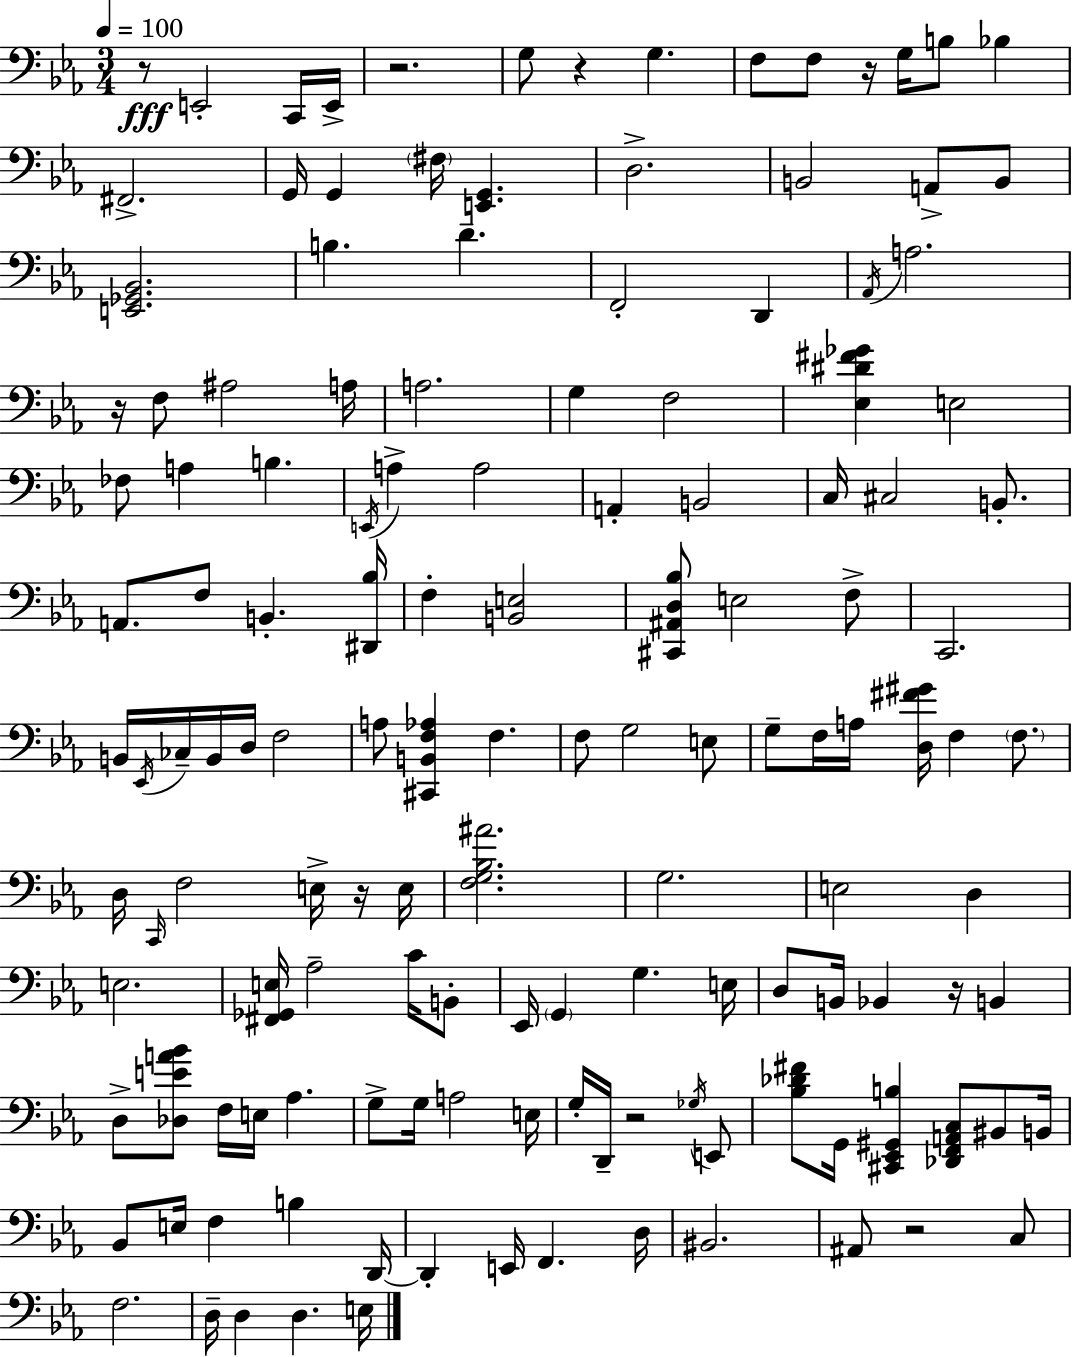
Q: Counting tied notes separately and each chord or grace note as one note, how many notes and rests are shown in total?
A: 140